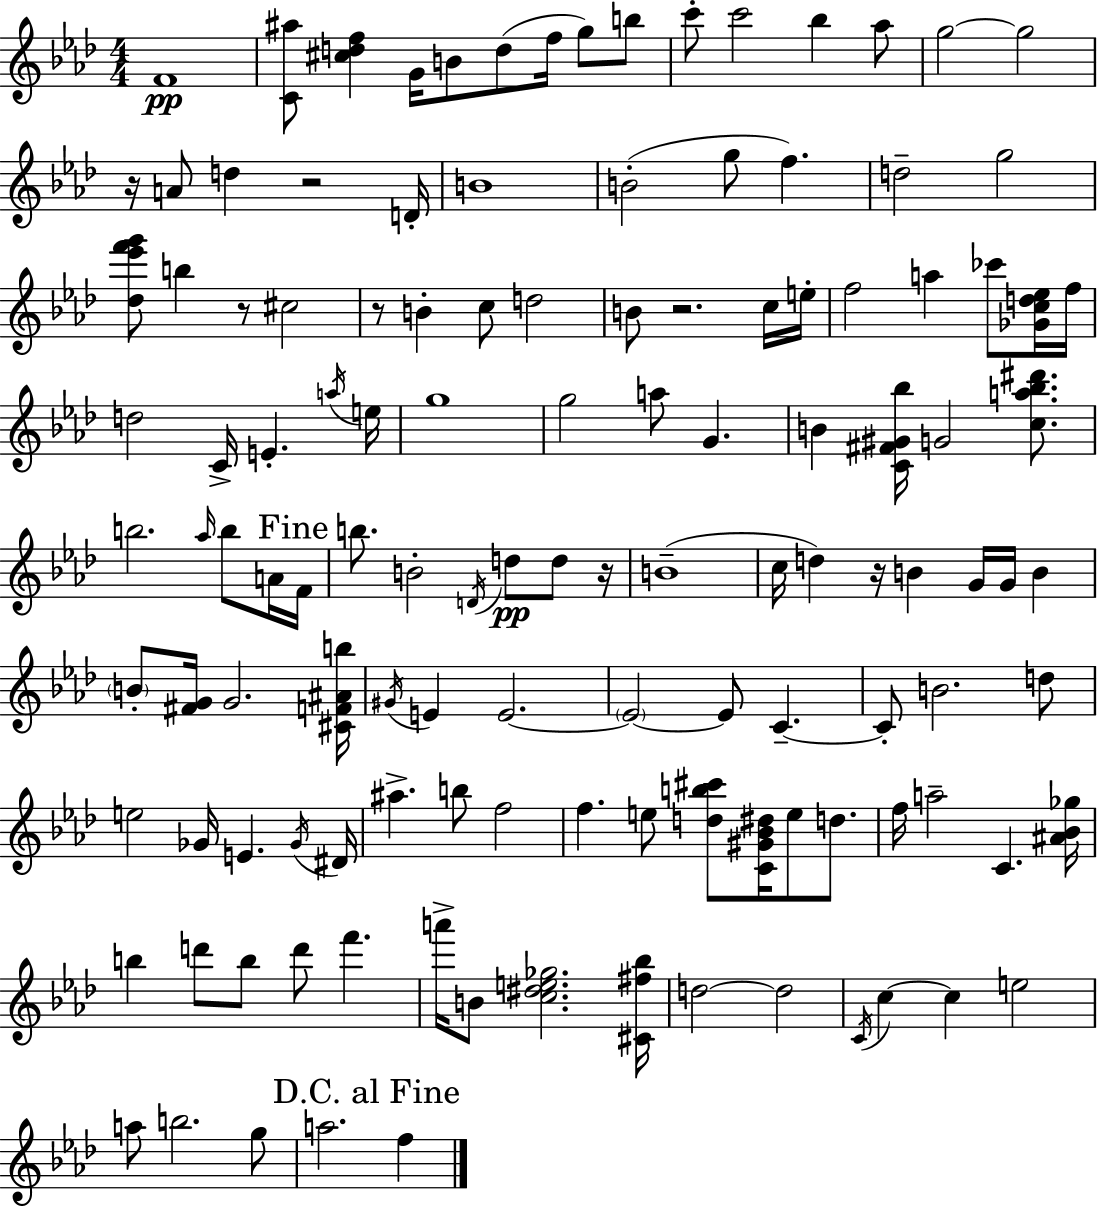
{
  \clef treble
  \numericTimeSignature
  \time 4/4
  \key aes \major
  f'1\pp | <c' ais''>8 <cis'' d'' f''>4 g'16 b'8 d''8( f''16 g''8) b''8 | c'''8-. c'''2 bes''4 aes''8 | g''2~ g''2 | \break r16 a'8 d''4 r2 d'16-. | b'1 | b'2-.( g''8 f''4.) | d''2-- g''2 | \break <des'' ees''' f''' g'''>8 b''4 r8 cis''2 | r8 b'4-. c''8 d''2 | b'8 r2. c''16 e''16-. | f''2 a''4 ces'''8 <ges' c'' d'' ees''>16 f''16 | \break d''2 c'16-> e'4.-. \acciaccatura { a''16 } e''16 | g''1 | g''2 a''8 g'4. | b'4 <c' fis' gis' bes''>16 g'2 <c'' a'' bes'' dis'''>8. | \break b''2. \grace { aes''16 } b''8 a'16 f'16 | \once \override Score.RehearsalMark.break-visibility = #begin-of-line-invisible \once \override Score.RehearsalMark.self-alignment-X = #RIGHT \mark "Fine" b''8. b'2-. \acciaccatura { d'16 }\pp d''8 d''8 r16 | b'1--( | c''16 d''4) r16 b'4 g'16 g'16 b'4 | \break \parenthesize b'8-. <fis' g'>16 g'2. <cis' f' ais' b''>16 | \acciaccatura { gis'16 } e'4 e'2.~ | \parenthesize e'2~ e'8 c'4.--~ | c'8-. b'2. d''8 | \break e''2 ges'16 e'4. \acciaccatura { ges'16 } dis'16 | ais''4.-> b''8 f''2 | f''4. e''8 <d'' b'' cis'''>8 <c' gis' bes' dis''>16 e''8 d''8. | f''16 a''2-- c'4. <ais' bes' ges''>16 | \break b''4 d'''8 b''8 d'''8 f'''4. | a'''16-> b'8 <c'' dis'' e'' ges''>2. <cis' fis'' bes''>16 | d''2~ d''2 | \acciaccatura { c'16 } c''4~ c''4 e''2 | \break a''8 b''2. g''8 | a''2. f''4 | \once \override Score.RehearsalMark.break-visibility = #begin-of-line-invisible \once \override Score.RehearsalMark.self-alignment-X = #RIGHT \mark "D.C. al Fine" \bar "|."
}